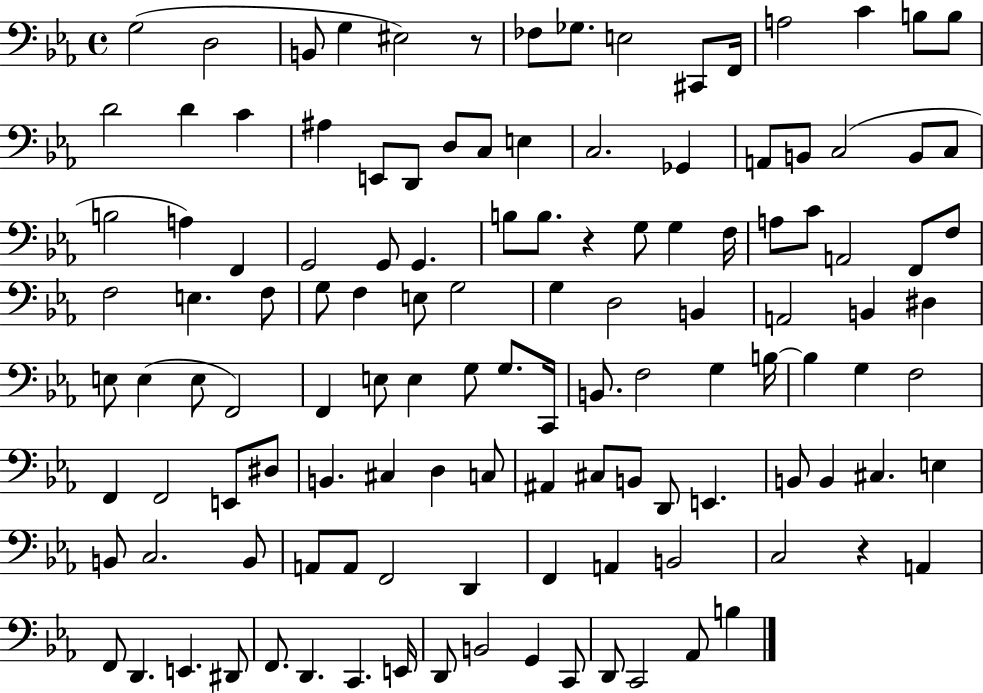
{
  \clef bass
  \time 4/4
  \defaultTimeSignature
  \key ees \major
  g2( d2 | b,8 g4 eis2) r8 | fes8 ges8. e2 cis,8 f,16 | a2 c'4 b8 b8 | \break d'2 d'4 c'4 | ais4 e,8 d,8 d8 c8 e4 | c2. ges,4 | a,8 b,8 c2( b,8 c8 | \break b2 a4) f,4 | g,2 g,8 g,4. | b8 b8. r4 g8 g4 f16 | a8 c'8 a,2 f,8 f8 | \break f2 e4. f8 | g8 f4 e8 g2 | g4 d2 b,4 | a,2 b,4 dis4 | \break e8 e4( e8 f,2) | f,4 e8 e4 g8 g8. c,16 | b,8. f2 g4 b16~ | b4 g4 f2 | \break f,4 f,2 e,8 dis8 | b,4. cis4 d4 c8 | ais,4 cis8 b,8 d,8 e,4. | b,8 b,4 cis4. e4 | \break b,8 c2. b,8 | a,8 a,8 f,2 d,4 | f,4 a,4 b,2 | c2 r4 a,4 | \break f,8 d,4. e,4. dis,8 | f,8. d,4. c,4. e,16 | d,8 b,2 g,4 c,8 | d,8 c,2 aes,8 b4 | \break \bar "|."
}